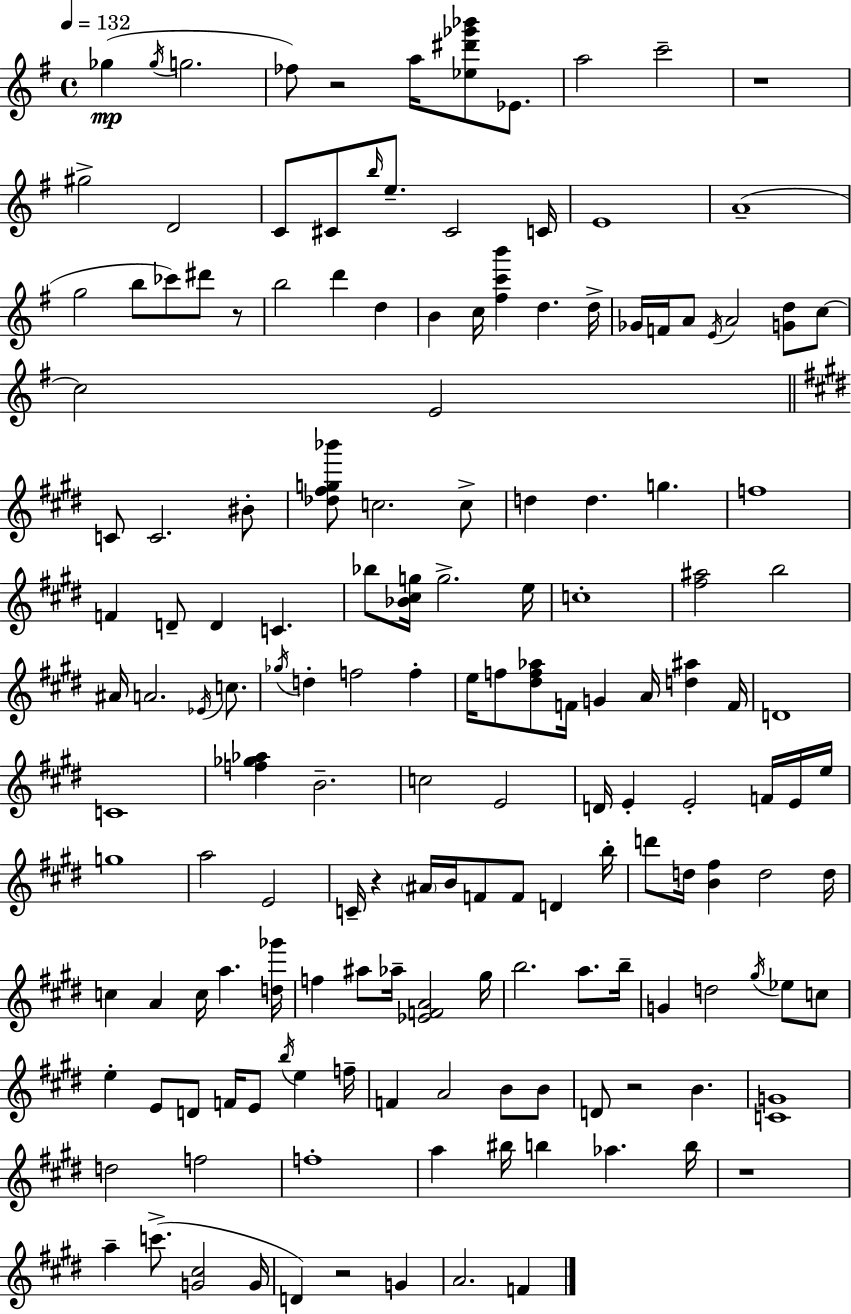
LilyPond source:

{
  \clef treble
  \time 4/4
  \defaultTimeSignature
  \key e \minor
  \tempo 4 = 132
  ges''4(\mp \acciaccatura { ges''16 } g''2. | fes''8) r2 a''16 <ees'' dis''' ges''' bes'''>8 ees'8. | a''2 c'''2-- | r1 | \break gis''2-> d'2 | c'8 cis'8 \grace { b''16 } e''8.-- cis'2 c'16 | e'1 | a'1--( | \break g''2 b''8 ces'''8) dis'''8 r8 | b''2 d'''4 d''4 | b'4 c''16 <fis'' c''' b'''>4 d''4. d''16-> | ges'16 f'16 a'8 \acciaccatura { e'16 } a'2 <g' d''>8 c''8~ | \break c''2 e'2 | \bar "||" \break \key e \major c'8 c'2. bis'8-. | <des'' fis'' g'' bes'''>8 c''2. c''8-> | d''4 d''4. g''4. | f''1 | \break f'4 d'8-- d'4 c'4. | bes''8 <bes' cis'' g''>16 g''2.-> e''16 | c''1-. | <fis'' ais''>2 b''2 | \break ais'16 a'2. \acciaccatura { ees'16 } c''8. | \acciaccatura { ges''16 } d''4-. f''2 f''4-. | e''16 f''8 <dis'' f'' aes''>8 f'16 g'4 a'16 <d'' ais''>4 f'16 | d'1 | \break c'1 | <f'' ges'' aes''>4 b'2.-- | c''2 e'2 | d'16 e'4-. e'2-. f'16 e'16 e''16 | \break g''1 | a''2 e'2 | c'16-- r4 \parenthesize ais'16 b'16 f'8 f'8 d'4 b''16-. | d'''8 d''16 <b' fis''>4 d''2 d''16 | \break c''4 a'4 c''16 a''4. <d'' ges'''>16 | f''4 ais''8 aes''16-- <ees' f' a'>2 gis''16 | b''2. a''8. b''16-- | g'4 d''2 \acciaccatura { gis''16 } ees''8 c''8 | \break e''4-. e'8 d'8 f'16 e'8 \acciaccatura { b''16 } e''4 f''16-- | f'4 a'2 b'8 b'8 | d'8 r2 b'4. | <c' g'>1 | \break d''2 f''2 | f''1-. | a''4 bis''16 b''4 aes''4. b''16 | r1 | \break a''4-- c'''8.->( <g' cis''>2 g'16 | d'4) r2 g'4 | a'2. f'4 | \bar "|."
}